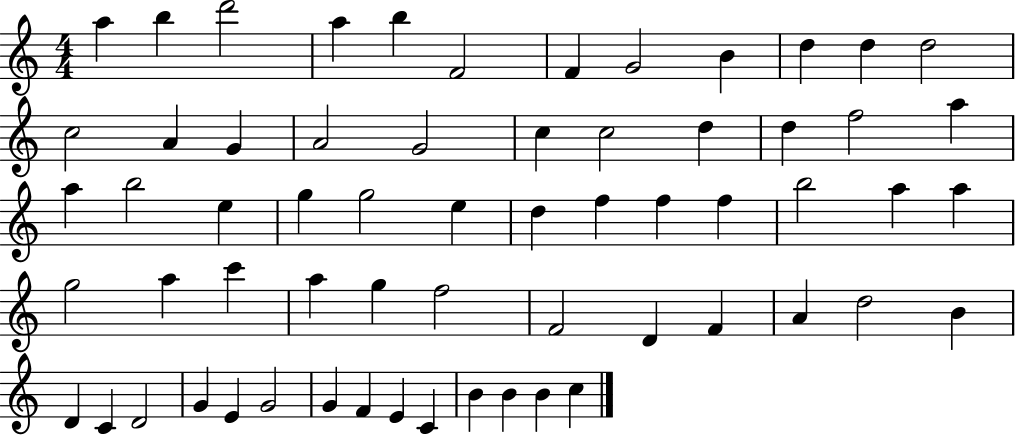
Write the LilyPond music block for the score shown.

{
  \clef treble
  \numericTimeSignature
  \time 4/4
  \key c \major
  a''4 b''4 d'''2 | a''4 b''4 f'2 | f'4 g'2 b'4 | d''4 d''4 d''2 | \break c''2 a'4 g'4 | a'2 g'2 | c''4 c''2 d''4 | d''4 f''2 a''4 | \break a''4 b''2 e''4 | g''4 g''2 e''4 | d''4 f''4 f''4 f''4 | b''2 a''4 a''4 | \break g''2 a''4 c'''4 | a''4 g''4 f''2 | f'2 d'4 f'4 | a'4 d''2 b'4 | \break d'4 c'4 d'2 | g'4 e'4 g'2 | g'4 f'4 e'4 c'4 | b'4 b'4 b'4 c''4 | \break \bar "|."
}